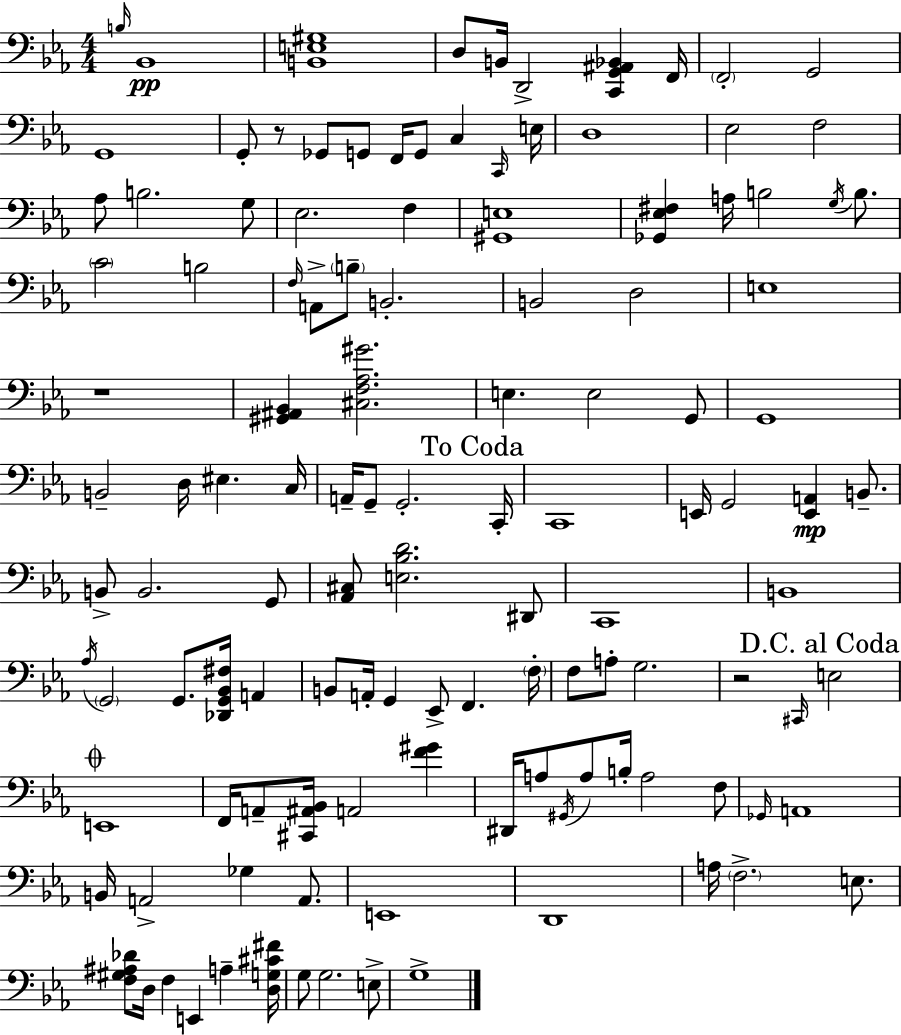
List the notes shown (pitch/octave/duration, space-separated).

{B3/s} Bb2/w [B2,E3,G#3]/w D3/e B2/s D2/h [C2,G2,A#2,Bb2]/q F2/s F2/h G2/h G2/w G2/e R/e Gb2/e G2/e F2/s G2/e C3/q {C2/s} E3/s D3/w Eb3/h F3/h Ab3/e B3/h. G3/e Eb3/h. F3/q [G#2,E3]/w [Gb2,Eb3,F#3]/q A3/s B3/h {G3/s} B3/e. C4/h B3/h {F3/s} A2/e B3/e B2/h. B2/h D3/h E3/w R/w [G#2,A#2,Bb2]/q [C#3,F3,Ab3,G#4]/h. E3/q. E3/h G2/e G2/w B2/h D3/s E#3/q. C3/s A2/s G2/e G2/h. C2/s C2/w E2/s G2/h [E2,A2]/q B2/e. B2/e B2/h. G2/e [Ab2,C#3]/e [E3,Bb3,D4]/h. D#2/e C2/w B2/w {Ab3/s} G2/h G2/e. [Db2,G2,Bb2,F#3]/s A2/q B2/e A2/s G2/q Eb2/e F2/q. F3/s F3/e A3/e G3/h. R/h {C#2/s} E3/h E2/w F2/s A2/e [C#2,A#2,Bb2]/s A2/h [F4,G#4]/q D#2/s A3/e {G#2/s} A3/e B3/s A3/h F3/e {Gb2/s} A2/w B2/s A2/h Gb3/q A2/e. E2/w D2/w A3/s F3/h. E3/e. [F3,G#3,A#3,Db4]/e D3/s F3/q E2/q A3/q [D3,G3,C#4,F#4]/s G3/e G3/h. E3/e G3/w